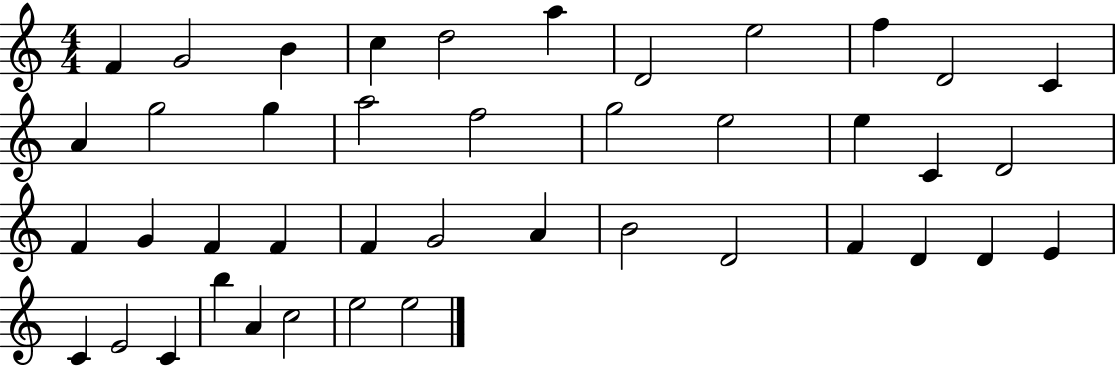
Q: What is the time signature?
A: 4/4